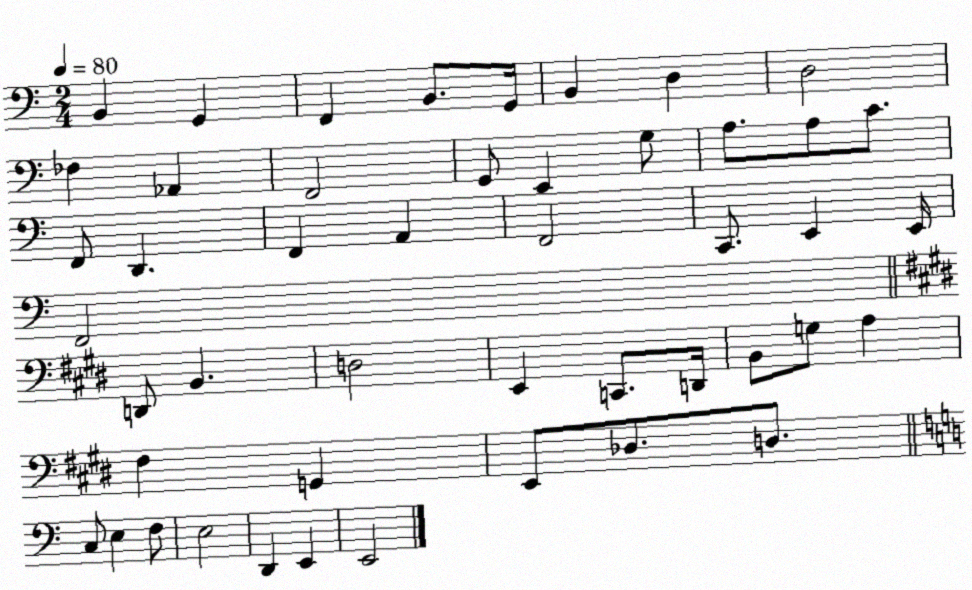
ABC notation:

X:1
T:
M:2/4
L:1/8
Q:1/4=80
K:C clef=bass
B,,2 G,,2 | F,,2 B,,3/2 G,,/2 | B,,2 D,2 | D,4 |
_F,2 _A,,2 | F,,4 | G,, E,,2 G, | A,3/2 A, C3/2 |
F,, D,,3 | F,,2 A,,2 | F,,4 | C,,3/2 E,,2 E,,/2 |
F,,4 ||
K:E clef=bass
=D,, B,,3 | =D,4 | E,,2 =C,,3/2 =D,,/2 | B,, =G, A,2 |
F,2 =G,,2 | E,, _D,3/2 =D,3/2 ||
K:C clef=bass
C, E,2 F, | E,4 | D,,2 E,,2 | E,,4 |]